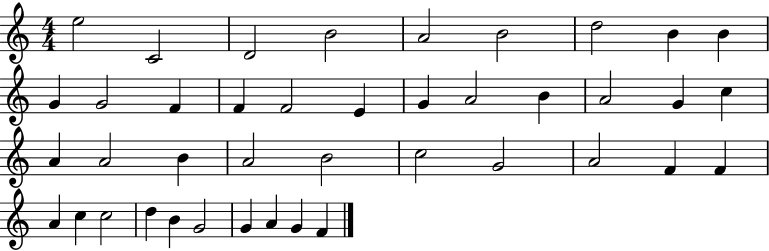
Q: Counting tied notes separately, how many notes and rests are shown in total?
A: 41